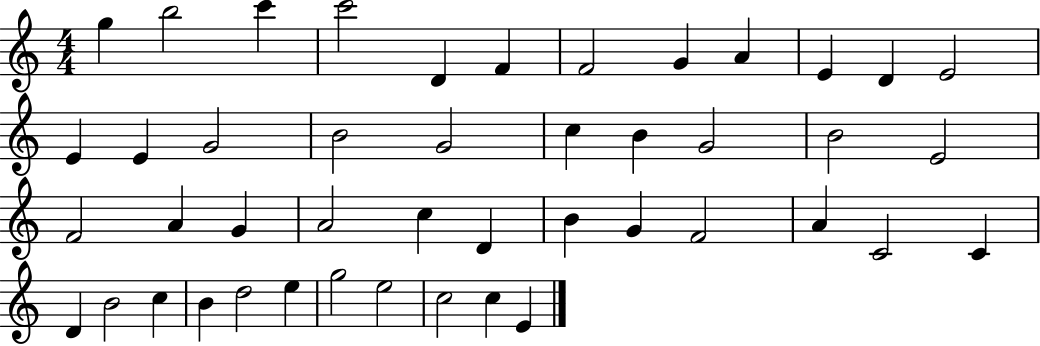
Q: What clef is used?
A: treble